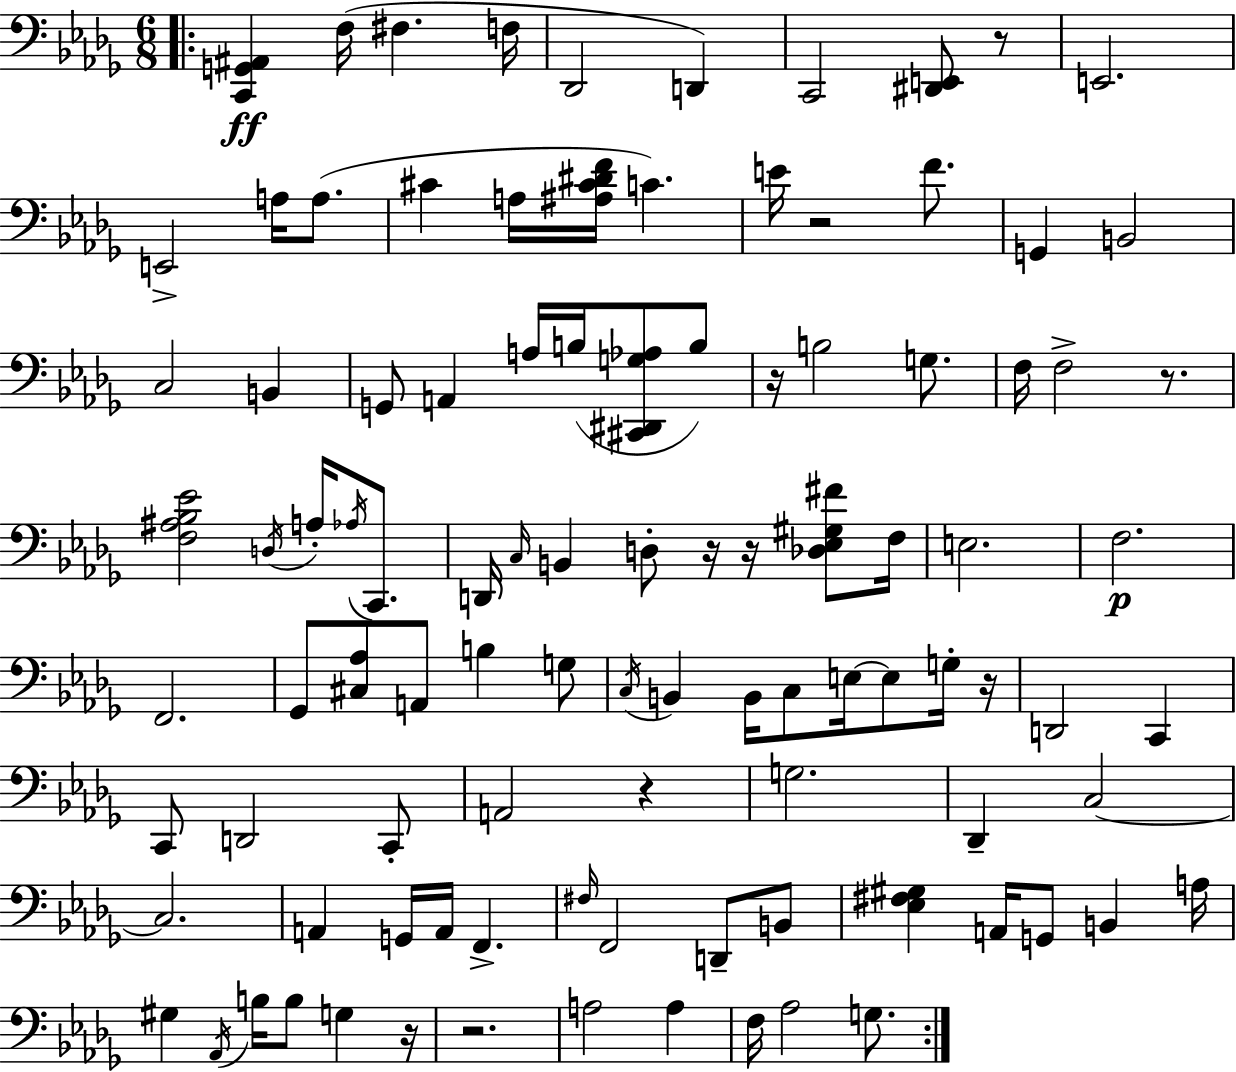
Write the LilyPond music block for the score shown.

{
  \clef bass
  \numericTimeSignature
  \time 6/8
  \key bes \minor
  \repeat volta 2 { \bar ".|:" <c, g, ais,>4\ff f16( fis4. f16 | des,2 d,4) | c,2 <dis, e,>8 r8 | e,2. | \break e,2-> a16 a8.( | cis'4 a16 <ais cis' dis' f'>16 c'4.) | e'16 r2 f'8. | g,4 b,2 | \break c2 b,4 | g,8 a,4 a16 b16( <cis, dis, g aes>8 b8) | r16 b2 g8. | f16 f2-> r8. | \break <f ais bes ees'>2 \acciaccatura { d16 } a16-. \acciaccatura { aes16 } c,8. | d,16 \grace { c16 } b,4 d8-. r16 r16 <des ees gis fis'>8 f16 | e2. | f2.\p | \break f,2. | ges,8 <cis aes>8 a,8 b4 g8 | \acciaccatura { c16 } b,4 b,16 c8 e16~ e8 g16-. r16 | d,2 c,4 | \break c,8 d,2 c,8-. | a,2 r4 | g2. | des,4-- c2~ | \break c2. | a,4 g,16 a,16 f,4.-> | \grace { fis16 } f,2 d,8-- b,8 | <ees fis gis>4 a,16 g,8 b,4 a16 | \break gis4 \acciaccatura { aes,16 } b16 b8 g4 r16 | r2. | a2 a4 | f16 aes2 g8. | \break }
}